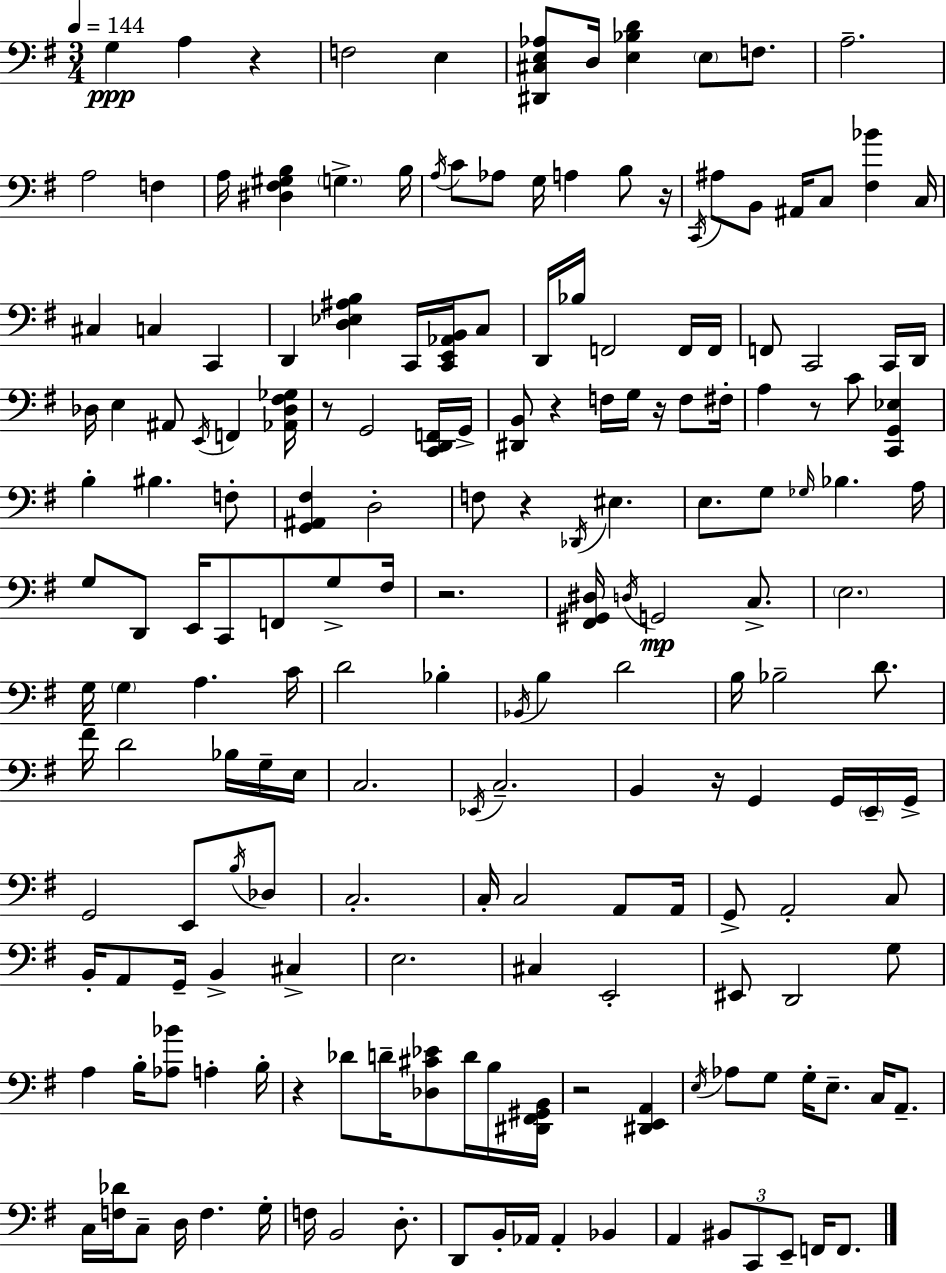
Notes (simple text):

G3/q A3/q R/q F3/h E3/q [D#2,C#3,E3,Ab3]/e D3/s [E3,Bb3,D4]/q E3/e F3/e. A3/h. A3/h F3/q A3/s [D#3,F#3,G#3,B3]/q G3/q. B3/s {A3/s} C4/e Ab3/e G3/s A3/q B3/e R/s {C2/s} A#3/e B2/e A#2/s C3/e [F#3,Bb4]/q C3/s C#3/q C3/q C2/q D2/q [D3,Eb3,A#3,B3]/q C2/s [C2,E2,Ab2,B2]/s C3/e D2/s Bb3/s F2/h F2/s F2/s F2/e C2/h C2/s D2/s Db3/s E3/q A#2/e {E2/s} F2/q [Ab2,Db3,F#3,Gb3]/s R/e G2/h [C2,D2,F2]/s G2/s [D#2,B2]/e R/q F3/s G3/s R/s F3/e F#3/s A3/q R/e C4/e [C2,G2,Eb3]/q B3/q B#3/q. F3/e [G2,A#2,F#3]/q D3/h F3/e R/q {Db2/s} E#3/q. E3/e. G3/e {Gb3/s} Bb3/q. A3/s G3/e D2/e E2/s C2/e F2/e G3/e F#3/s R/h. [F#2,G#2,D#3]/s {D3/s} G2/h C3/e. E3/h. G3/s G3/q A3/q. C4/s D4/h Bb3/q {Bb2/s} B3/q D4/h B3/s Bb3/h D4/e. F#4/s D4/h Bb3/s G3/s E3/s C3/h. {Eb2/s} C3/h. B2/q R/s G2/q G2/s E2/s G2/s G2/h E2/e {B3/s} Db3/e C3/h. C3/s C3/h A2/e A2/s G2/e A2/h C3/e B2/s A2/e G2/s B2/q C#3/q E3/h. C#3/q E2/h E#2/e D2/h G3/e A3/q B3/s [Ab3,Bb4]/e A3/q B3/s R/q Db4/e D4/s [Db3,C#4,Eb4]/e D4/s B3/s [D#2,F#2,G#2,B2]/s R/h [D#2,E2,A2]/q {E3/s} Ab3/e G3/e G3/s E3/e. C3/s A2/e. C3/s [F3,Db4]/s C3/e D3/s F3/q. G3/s F3/s B2/h D3/e. D2/e B2/s Ab2/s Ab2/q Bb2/q A2/q 3(B#2/e C2/e E2/e) F2/s F2/e.